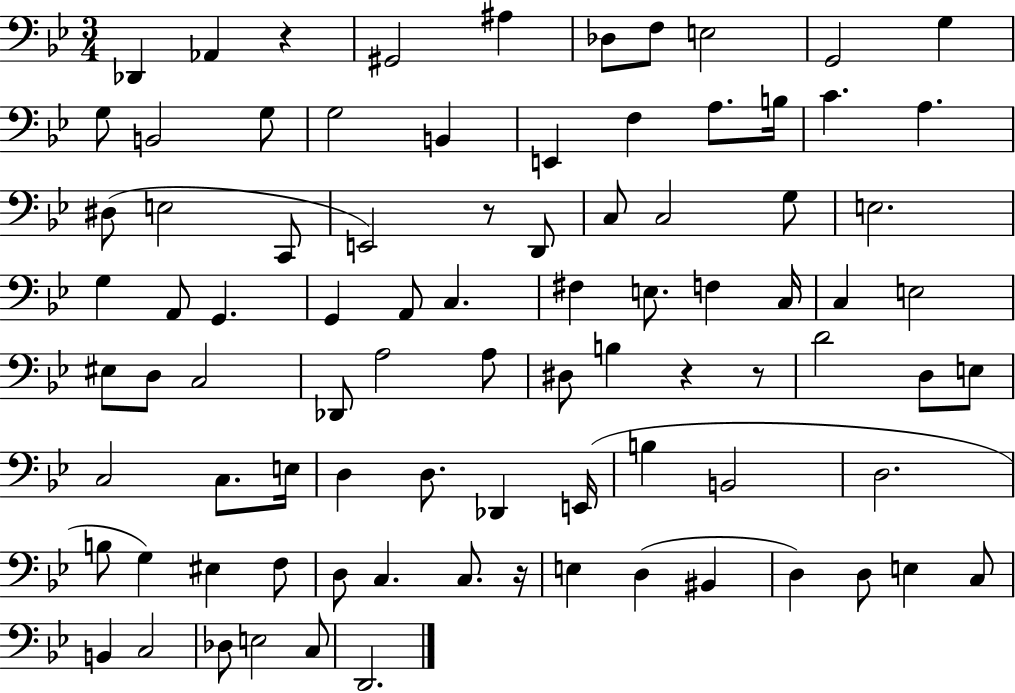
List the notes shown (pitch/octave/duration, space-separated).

Db2/q Ab2/q R/q G#2/h A#3/q Db3/e F3/e E3/h G2/h G3/q G3/e B2/h G3/e G3/h B2/q E2/q F3/q A3/e. B3/s C4/q. A3/q. D#3/e E3/h C2/e E2/h R/e D2/e C3/e C3/h G3/e E3/h. G3/q A2/e G2/q. G2/q A2/e C3/q. F#3/q E3/e. F3/q C3/s C3/q E3/h E#3/e D3/e C3/h Db2/e A3/h A3/e D#3/e B3/q R/q R/e D4/h D3/e E3/e C3/h C3/e. E3/s D3/q D3/e. Db2/q E2/s B3/q B2/h D3/h. B3/e G3/q E#3/q F3/e D3/e C3/q. C3/e. R/s E3/q D3/q B#2/q D3/q D3/e E3/q C3/e B2/q C3/h Db3/e E3/h C3/e D2/h.